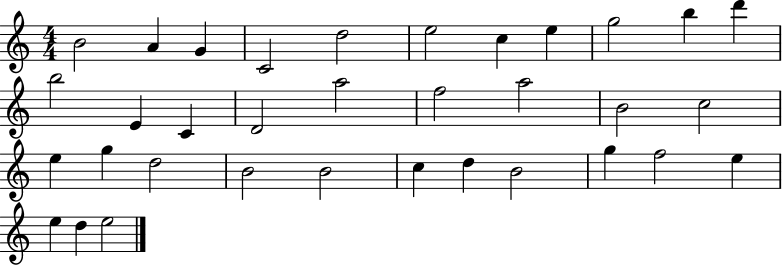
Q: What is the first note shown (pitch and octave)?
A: B4